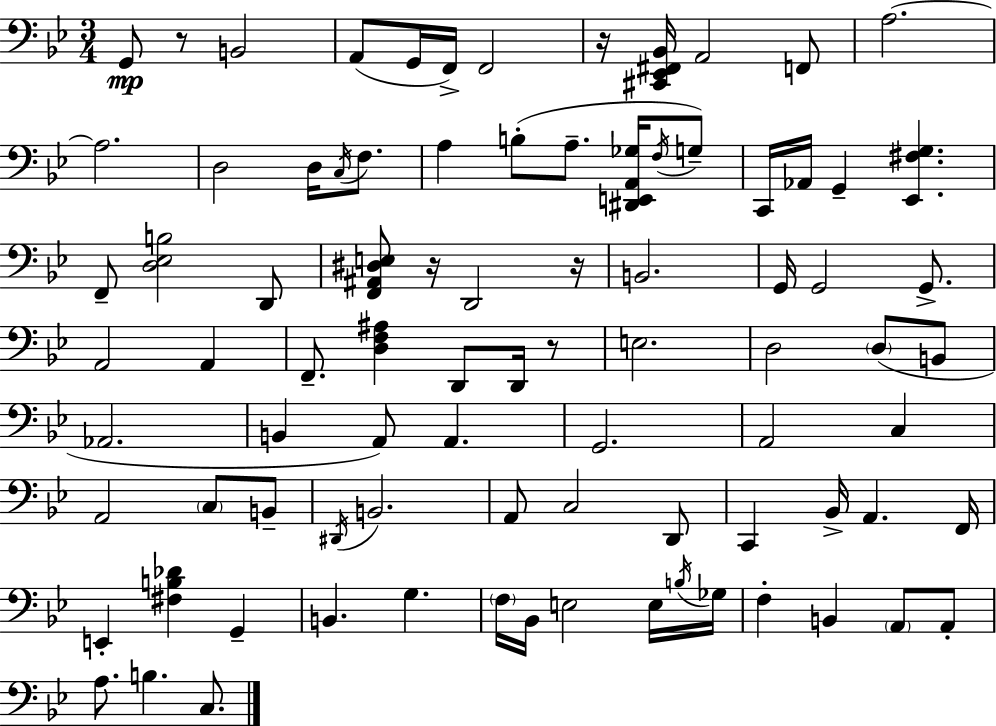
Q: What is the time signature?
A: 3/4